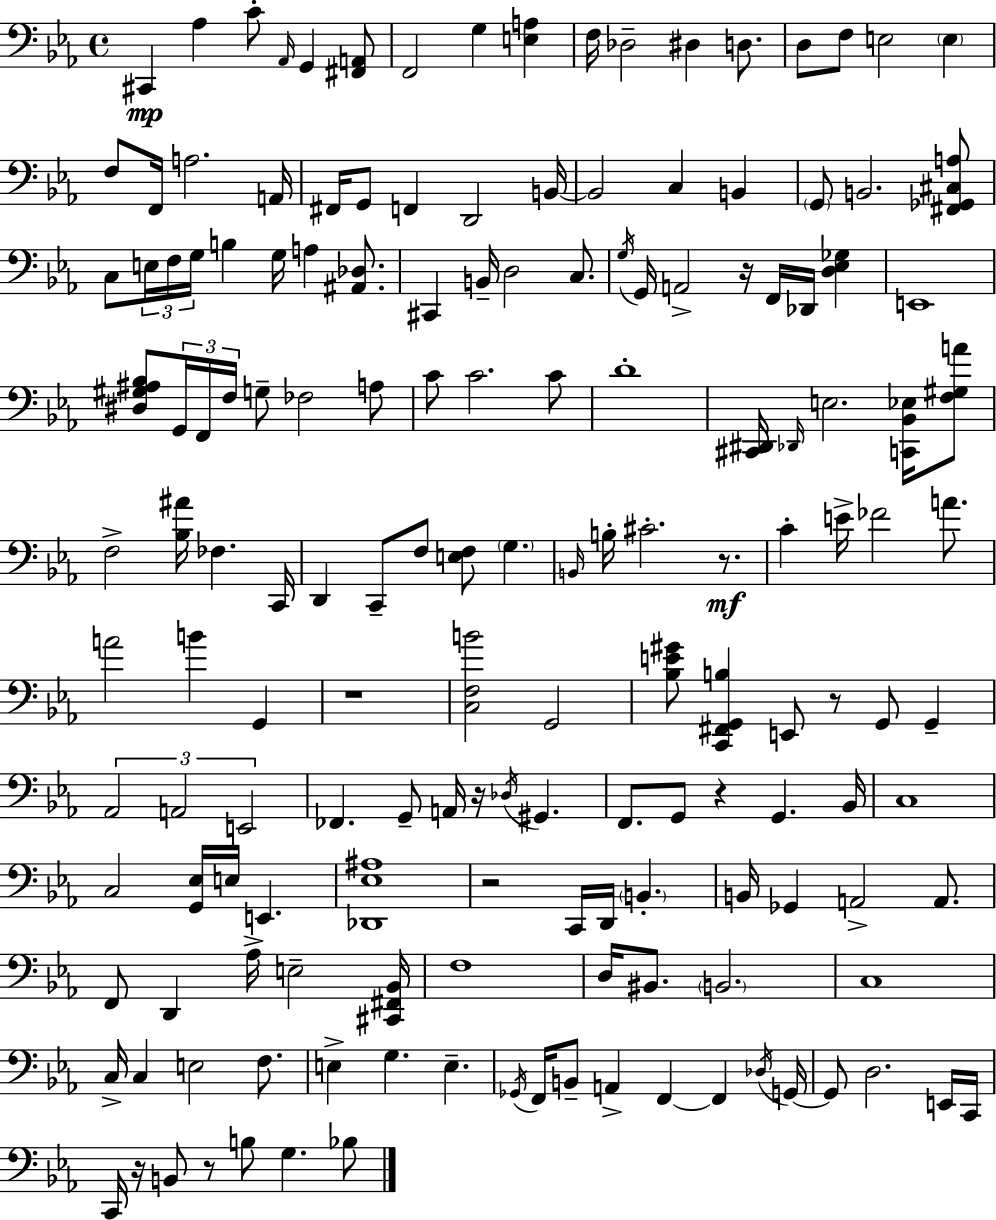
X:1
T:
M:C
L:1/8
K:Cm clef=bass
!mp!^C,,2 A,2 .=C {A,,/2} G,,2 [^F,,=A,,] | F,,4 G,2 [=E,=A,]2 | F,/2 !tenuto!_D,4 ^D,2 =D,3/2 | D, F, =E,4 =E,2 |
F, F,,/2 =A,6 =A,,/2 | ^F,,/2 G,, =F,,2 D,,4 =B,,/2- | =B,,4 C,2 =B,,2 | G,, =B,,6 [^F,,_G,,^C,=A,] |
C, (3=E,/2 F,/2 G,/2 =B,2 G,/2 =A,2 [^A,,_D,]3/2 | ^C,,2 !tenuto!=B,,/2 D,4 =C,3/2 | {/G,/2} G,,/2 !accent!=A,,4 z/2 F,,/2 _D,,/2 [=D,E,_G,]2 | =E,,8 |
[^D,^G,^A,B,] (3=G,,/2 F,,/2 F,/2 !tenuto!=G, _F,4 =A, | C C6 C | .D8 | [^C,,^D,,]/2 {_D,,/2} =E,6 [=C,,B,,_E,]/2 [F,^G,=A] |
!accent!F,4 [B,^A]/2 _F,3 C,,/2 | D,,2 !tenuto!C,, F, [=E,F,] G,3 | {=B,,/2} .=B,/2 .^C6 !mf!z3/2 | .C2 !accent!=E/2 _F4 =A3/2 |
=A4 =B2 G,,2 | z8 | [C,F,=B]4 G,,4 | [B,=E^G] [C,,^F,,=G,,=B,]2 =E,, z =G,, !tenuto!=G,,2 |
(3A,,4 =A,,4 =E,,4 | _F,,3 !tenuto!G,, =A,,/2 z/2 {/_D,/2} ^G,,3 | F,,3/2 G,, z2 G,,3 B,,/2 | C,8 |
C,4 [G,,E,]/2 =E,/2 =E,,3 | [_D,,E,^A,]8 | z4 C,,/2 D,,/2 .=B,,3 | =B,,/2 _G,,2 !accent!=A,,4 =A,,3/2 |
F,, D,,2 !accent!A,/2 !tenuto!=E,4 [^C,,^F,,B,,]/2 | F,8 | D,/2 ^B,,3/2 =B,,6 | C,8 |
!accent!C,/2 C,2 =E,4 F,3/2 | !accent!=E,2 G,3 !tenuto!=E,3 | {/_G,,/2} F,,/2 !tenuto!=B,, !accent!=A,,2 F,,2- F,,2 {/_D,/2} =G,,/2- | G,, D,6 =E,,/2 C,,/2 |
C,,/2 z/2 =B,, z =B, G,3 _B, |]